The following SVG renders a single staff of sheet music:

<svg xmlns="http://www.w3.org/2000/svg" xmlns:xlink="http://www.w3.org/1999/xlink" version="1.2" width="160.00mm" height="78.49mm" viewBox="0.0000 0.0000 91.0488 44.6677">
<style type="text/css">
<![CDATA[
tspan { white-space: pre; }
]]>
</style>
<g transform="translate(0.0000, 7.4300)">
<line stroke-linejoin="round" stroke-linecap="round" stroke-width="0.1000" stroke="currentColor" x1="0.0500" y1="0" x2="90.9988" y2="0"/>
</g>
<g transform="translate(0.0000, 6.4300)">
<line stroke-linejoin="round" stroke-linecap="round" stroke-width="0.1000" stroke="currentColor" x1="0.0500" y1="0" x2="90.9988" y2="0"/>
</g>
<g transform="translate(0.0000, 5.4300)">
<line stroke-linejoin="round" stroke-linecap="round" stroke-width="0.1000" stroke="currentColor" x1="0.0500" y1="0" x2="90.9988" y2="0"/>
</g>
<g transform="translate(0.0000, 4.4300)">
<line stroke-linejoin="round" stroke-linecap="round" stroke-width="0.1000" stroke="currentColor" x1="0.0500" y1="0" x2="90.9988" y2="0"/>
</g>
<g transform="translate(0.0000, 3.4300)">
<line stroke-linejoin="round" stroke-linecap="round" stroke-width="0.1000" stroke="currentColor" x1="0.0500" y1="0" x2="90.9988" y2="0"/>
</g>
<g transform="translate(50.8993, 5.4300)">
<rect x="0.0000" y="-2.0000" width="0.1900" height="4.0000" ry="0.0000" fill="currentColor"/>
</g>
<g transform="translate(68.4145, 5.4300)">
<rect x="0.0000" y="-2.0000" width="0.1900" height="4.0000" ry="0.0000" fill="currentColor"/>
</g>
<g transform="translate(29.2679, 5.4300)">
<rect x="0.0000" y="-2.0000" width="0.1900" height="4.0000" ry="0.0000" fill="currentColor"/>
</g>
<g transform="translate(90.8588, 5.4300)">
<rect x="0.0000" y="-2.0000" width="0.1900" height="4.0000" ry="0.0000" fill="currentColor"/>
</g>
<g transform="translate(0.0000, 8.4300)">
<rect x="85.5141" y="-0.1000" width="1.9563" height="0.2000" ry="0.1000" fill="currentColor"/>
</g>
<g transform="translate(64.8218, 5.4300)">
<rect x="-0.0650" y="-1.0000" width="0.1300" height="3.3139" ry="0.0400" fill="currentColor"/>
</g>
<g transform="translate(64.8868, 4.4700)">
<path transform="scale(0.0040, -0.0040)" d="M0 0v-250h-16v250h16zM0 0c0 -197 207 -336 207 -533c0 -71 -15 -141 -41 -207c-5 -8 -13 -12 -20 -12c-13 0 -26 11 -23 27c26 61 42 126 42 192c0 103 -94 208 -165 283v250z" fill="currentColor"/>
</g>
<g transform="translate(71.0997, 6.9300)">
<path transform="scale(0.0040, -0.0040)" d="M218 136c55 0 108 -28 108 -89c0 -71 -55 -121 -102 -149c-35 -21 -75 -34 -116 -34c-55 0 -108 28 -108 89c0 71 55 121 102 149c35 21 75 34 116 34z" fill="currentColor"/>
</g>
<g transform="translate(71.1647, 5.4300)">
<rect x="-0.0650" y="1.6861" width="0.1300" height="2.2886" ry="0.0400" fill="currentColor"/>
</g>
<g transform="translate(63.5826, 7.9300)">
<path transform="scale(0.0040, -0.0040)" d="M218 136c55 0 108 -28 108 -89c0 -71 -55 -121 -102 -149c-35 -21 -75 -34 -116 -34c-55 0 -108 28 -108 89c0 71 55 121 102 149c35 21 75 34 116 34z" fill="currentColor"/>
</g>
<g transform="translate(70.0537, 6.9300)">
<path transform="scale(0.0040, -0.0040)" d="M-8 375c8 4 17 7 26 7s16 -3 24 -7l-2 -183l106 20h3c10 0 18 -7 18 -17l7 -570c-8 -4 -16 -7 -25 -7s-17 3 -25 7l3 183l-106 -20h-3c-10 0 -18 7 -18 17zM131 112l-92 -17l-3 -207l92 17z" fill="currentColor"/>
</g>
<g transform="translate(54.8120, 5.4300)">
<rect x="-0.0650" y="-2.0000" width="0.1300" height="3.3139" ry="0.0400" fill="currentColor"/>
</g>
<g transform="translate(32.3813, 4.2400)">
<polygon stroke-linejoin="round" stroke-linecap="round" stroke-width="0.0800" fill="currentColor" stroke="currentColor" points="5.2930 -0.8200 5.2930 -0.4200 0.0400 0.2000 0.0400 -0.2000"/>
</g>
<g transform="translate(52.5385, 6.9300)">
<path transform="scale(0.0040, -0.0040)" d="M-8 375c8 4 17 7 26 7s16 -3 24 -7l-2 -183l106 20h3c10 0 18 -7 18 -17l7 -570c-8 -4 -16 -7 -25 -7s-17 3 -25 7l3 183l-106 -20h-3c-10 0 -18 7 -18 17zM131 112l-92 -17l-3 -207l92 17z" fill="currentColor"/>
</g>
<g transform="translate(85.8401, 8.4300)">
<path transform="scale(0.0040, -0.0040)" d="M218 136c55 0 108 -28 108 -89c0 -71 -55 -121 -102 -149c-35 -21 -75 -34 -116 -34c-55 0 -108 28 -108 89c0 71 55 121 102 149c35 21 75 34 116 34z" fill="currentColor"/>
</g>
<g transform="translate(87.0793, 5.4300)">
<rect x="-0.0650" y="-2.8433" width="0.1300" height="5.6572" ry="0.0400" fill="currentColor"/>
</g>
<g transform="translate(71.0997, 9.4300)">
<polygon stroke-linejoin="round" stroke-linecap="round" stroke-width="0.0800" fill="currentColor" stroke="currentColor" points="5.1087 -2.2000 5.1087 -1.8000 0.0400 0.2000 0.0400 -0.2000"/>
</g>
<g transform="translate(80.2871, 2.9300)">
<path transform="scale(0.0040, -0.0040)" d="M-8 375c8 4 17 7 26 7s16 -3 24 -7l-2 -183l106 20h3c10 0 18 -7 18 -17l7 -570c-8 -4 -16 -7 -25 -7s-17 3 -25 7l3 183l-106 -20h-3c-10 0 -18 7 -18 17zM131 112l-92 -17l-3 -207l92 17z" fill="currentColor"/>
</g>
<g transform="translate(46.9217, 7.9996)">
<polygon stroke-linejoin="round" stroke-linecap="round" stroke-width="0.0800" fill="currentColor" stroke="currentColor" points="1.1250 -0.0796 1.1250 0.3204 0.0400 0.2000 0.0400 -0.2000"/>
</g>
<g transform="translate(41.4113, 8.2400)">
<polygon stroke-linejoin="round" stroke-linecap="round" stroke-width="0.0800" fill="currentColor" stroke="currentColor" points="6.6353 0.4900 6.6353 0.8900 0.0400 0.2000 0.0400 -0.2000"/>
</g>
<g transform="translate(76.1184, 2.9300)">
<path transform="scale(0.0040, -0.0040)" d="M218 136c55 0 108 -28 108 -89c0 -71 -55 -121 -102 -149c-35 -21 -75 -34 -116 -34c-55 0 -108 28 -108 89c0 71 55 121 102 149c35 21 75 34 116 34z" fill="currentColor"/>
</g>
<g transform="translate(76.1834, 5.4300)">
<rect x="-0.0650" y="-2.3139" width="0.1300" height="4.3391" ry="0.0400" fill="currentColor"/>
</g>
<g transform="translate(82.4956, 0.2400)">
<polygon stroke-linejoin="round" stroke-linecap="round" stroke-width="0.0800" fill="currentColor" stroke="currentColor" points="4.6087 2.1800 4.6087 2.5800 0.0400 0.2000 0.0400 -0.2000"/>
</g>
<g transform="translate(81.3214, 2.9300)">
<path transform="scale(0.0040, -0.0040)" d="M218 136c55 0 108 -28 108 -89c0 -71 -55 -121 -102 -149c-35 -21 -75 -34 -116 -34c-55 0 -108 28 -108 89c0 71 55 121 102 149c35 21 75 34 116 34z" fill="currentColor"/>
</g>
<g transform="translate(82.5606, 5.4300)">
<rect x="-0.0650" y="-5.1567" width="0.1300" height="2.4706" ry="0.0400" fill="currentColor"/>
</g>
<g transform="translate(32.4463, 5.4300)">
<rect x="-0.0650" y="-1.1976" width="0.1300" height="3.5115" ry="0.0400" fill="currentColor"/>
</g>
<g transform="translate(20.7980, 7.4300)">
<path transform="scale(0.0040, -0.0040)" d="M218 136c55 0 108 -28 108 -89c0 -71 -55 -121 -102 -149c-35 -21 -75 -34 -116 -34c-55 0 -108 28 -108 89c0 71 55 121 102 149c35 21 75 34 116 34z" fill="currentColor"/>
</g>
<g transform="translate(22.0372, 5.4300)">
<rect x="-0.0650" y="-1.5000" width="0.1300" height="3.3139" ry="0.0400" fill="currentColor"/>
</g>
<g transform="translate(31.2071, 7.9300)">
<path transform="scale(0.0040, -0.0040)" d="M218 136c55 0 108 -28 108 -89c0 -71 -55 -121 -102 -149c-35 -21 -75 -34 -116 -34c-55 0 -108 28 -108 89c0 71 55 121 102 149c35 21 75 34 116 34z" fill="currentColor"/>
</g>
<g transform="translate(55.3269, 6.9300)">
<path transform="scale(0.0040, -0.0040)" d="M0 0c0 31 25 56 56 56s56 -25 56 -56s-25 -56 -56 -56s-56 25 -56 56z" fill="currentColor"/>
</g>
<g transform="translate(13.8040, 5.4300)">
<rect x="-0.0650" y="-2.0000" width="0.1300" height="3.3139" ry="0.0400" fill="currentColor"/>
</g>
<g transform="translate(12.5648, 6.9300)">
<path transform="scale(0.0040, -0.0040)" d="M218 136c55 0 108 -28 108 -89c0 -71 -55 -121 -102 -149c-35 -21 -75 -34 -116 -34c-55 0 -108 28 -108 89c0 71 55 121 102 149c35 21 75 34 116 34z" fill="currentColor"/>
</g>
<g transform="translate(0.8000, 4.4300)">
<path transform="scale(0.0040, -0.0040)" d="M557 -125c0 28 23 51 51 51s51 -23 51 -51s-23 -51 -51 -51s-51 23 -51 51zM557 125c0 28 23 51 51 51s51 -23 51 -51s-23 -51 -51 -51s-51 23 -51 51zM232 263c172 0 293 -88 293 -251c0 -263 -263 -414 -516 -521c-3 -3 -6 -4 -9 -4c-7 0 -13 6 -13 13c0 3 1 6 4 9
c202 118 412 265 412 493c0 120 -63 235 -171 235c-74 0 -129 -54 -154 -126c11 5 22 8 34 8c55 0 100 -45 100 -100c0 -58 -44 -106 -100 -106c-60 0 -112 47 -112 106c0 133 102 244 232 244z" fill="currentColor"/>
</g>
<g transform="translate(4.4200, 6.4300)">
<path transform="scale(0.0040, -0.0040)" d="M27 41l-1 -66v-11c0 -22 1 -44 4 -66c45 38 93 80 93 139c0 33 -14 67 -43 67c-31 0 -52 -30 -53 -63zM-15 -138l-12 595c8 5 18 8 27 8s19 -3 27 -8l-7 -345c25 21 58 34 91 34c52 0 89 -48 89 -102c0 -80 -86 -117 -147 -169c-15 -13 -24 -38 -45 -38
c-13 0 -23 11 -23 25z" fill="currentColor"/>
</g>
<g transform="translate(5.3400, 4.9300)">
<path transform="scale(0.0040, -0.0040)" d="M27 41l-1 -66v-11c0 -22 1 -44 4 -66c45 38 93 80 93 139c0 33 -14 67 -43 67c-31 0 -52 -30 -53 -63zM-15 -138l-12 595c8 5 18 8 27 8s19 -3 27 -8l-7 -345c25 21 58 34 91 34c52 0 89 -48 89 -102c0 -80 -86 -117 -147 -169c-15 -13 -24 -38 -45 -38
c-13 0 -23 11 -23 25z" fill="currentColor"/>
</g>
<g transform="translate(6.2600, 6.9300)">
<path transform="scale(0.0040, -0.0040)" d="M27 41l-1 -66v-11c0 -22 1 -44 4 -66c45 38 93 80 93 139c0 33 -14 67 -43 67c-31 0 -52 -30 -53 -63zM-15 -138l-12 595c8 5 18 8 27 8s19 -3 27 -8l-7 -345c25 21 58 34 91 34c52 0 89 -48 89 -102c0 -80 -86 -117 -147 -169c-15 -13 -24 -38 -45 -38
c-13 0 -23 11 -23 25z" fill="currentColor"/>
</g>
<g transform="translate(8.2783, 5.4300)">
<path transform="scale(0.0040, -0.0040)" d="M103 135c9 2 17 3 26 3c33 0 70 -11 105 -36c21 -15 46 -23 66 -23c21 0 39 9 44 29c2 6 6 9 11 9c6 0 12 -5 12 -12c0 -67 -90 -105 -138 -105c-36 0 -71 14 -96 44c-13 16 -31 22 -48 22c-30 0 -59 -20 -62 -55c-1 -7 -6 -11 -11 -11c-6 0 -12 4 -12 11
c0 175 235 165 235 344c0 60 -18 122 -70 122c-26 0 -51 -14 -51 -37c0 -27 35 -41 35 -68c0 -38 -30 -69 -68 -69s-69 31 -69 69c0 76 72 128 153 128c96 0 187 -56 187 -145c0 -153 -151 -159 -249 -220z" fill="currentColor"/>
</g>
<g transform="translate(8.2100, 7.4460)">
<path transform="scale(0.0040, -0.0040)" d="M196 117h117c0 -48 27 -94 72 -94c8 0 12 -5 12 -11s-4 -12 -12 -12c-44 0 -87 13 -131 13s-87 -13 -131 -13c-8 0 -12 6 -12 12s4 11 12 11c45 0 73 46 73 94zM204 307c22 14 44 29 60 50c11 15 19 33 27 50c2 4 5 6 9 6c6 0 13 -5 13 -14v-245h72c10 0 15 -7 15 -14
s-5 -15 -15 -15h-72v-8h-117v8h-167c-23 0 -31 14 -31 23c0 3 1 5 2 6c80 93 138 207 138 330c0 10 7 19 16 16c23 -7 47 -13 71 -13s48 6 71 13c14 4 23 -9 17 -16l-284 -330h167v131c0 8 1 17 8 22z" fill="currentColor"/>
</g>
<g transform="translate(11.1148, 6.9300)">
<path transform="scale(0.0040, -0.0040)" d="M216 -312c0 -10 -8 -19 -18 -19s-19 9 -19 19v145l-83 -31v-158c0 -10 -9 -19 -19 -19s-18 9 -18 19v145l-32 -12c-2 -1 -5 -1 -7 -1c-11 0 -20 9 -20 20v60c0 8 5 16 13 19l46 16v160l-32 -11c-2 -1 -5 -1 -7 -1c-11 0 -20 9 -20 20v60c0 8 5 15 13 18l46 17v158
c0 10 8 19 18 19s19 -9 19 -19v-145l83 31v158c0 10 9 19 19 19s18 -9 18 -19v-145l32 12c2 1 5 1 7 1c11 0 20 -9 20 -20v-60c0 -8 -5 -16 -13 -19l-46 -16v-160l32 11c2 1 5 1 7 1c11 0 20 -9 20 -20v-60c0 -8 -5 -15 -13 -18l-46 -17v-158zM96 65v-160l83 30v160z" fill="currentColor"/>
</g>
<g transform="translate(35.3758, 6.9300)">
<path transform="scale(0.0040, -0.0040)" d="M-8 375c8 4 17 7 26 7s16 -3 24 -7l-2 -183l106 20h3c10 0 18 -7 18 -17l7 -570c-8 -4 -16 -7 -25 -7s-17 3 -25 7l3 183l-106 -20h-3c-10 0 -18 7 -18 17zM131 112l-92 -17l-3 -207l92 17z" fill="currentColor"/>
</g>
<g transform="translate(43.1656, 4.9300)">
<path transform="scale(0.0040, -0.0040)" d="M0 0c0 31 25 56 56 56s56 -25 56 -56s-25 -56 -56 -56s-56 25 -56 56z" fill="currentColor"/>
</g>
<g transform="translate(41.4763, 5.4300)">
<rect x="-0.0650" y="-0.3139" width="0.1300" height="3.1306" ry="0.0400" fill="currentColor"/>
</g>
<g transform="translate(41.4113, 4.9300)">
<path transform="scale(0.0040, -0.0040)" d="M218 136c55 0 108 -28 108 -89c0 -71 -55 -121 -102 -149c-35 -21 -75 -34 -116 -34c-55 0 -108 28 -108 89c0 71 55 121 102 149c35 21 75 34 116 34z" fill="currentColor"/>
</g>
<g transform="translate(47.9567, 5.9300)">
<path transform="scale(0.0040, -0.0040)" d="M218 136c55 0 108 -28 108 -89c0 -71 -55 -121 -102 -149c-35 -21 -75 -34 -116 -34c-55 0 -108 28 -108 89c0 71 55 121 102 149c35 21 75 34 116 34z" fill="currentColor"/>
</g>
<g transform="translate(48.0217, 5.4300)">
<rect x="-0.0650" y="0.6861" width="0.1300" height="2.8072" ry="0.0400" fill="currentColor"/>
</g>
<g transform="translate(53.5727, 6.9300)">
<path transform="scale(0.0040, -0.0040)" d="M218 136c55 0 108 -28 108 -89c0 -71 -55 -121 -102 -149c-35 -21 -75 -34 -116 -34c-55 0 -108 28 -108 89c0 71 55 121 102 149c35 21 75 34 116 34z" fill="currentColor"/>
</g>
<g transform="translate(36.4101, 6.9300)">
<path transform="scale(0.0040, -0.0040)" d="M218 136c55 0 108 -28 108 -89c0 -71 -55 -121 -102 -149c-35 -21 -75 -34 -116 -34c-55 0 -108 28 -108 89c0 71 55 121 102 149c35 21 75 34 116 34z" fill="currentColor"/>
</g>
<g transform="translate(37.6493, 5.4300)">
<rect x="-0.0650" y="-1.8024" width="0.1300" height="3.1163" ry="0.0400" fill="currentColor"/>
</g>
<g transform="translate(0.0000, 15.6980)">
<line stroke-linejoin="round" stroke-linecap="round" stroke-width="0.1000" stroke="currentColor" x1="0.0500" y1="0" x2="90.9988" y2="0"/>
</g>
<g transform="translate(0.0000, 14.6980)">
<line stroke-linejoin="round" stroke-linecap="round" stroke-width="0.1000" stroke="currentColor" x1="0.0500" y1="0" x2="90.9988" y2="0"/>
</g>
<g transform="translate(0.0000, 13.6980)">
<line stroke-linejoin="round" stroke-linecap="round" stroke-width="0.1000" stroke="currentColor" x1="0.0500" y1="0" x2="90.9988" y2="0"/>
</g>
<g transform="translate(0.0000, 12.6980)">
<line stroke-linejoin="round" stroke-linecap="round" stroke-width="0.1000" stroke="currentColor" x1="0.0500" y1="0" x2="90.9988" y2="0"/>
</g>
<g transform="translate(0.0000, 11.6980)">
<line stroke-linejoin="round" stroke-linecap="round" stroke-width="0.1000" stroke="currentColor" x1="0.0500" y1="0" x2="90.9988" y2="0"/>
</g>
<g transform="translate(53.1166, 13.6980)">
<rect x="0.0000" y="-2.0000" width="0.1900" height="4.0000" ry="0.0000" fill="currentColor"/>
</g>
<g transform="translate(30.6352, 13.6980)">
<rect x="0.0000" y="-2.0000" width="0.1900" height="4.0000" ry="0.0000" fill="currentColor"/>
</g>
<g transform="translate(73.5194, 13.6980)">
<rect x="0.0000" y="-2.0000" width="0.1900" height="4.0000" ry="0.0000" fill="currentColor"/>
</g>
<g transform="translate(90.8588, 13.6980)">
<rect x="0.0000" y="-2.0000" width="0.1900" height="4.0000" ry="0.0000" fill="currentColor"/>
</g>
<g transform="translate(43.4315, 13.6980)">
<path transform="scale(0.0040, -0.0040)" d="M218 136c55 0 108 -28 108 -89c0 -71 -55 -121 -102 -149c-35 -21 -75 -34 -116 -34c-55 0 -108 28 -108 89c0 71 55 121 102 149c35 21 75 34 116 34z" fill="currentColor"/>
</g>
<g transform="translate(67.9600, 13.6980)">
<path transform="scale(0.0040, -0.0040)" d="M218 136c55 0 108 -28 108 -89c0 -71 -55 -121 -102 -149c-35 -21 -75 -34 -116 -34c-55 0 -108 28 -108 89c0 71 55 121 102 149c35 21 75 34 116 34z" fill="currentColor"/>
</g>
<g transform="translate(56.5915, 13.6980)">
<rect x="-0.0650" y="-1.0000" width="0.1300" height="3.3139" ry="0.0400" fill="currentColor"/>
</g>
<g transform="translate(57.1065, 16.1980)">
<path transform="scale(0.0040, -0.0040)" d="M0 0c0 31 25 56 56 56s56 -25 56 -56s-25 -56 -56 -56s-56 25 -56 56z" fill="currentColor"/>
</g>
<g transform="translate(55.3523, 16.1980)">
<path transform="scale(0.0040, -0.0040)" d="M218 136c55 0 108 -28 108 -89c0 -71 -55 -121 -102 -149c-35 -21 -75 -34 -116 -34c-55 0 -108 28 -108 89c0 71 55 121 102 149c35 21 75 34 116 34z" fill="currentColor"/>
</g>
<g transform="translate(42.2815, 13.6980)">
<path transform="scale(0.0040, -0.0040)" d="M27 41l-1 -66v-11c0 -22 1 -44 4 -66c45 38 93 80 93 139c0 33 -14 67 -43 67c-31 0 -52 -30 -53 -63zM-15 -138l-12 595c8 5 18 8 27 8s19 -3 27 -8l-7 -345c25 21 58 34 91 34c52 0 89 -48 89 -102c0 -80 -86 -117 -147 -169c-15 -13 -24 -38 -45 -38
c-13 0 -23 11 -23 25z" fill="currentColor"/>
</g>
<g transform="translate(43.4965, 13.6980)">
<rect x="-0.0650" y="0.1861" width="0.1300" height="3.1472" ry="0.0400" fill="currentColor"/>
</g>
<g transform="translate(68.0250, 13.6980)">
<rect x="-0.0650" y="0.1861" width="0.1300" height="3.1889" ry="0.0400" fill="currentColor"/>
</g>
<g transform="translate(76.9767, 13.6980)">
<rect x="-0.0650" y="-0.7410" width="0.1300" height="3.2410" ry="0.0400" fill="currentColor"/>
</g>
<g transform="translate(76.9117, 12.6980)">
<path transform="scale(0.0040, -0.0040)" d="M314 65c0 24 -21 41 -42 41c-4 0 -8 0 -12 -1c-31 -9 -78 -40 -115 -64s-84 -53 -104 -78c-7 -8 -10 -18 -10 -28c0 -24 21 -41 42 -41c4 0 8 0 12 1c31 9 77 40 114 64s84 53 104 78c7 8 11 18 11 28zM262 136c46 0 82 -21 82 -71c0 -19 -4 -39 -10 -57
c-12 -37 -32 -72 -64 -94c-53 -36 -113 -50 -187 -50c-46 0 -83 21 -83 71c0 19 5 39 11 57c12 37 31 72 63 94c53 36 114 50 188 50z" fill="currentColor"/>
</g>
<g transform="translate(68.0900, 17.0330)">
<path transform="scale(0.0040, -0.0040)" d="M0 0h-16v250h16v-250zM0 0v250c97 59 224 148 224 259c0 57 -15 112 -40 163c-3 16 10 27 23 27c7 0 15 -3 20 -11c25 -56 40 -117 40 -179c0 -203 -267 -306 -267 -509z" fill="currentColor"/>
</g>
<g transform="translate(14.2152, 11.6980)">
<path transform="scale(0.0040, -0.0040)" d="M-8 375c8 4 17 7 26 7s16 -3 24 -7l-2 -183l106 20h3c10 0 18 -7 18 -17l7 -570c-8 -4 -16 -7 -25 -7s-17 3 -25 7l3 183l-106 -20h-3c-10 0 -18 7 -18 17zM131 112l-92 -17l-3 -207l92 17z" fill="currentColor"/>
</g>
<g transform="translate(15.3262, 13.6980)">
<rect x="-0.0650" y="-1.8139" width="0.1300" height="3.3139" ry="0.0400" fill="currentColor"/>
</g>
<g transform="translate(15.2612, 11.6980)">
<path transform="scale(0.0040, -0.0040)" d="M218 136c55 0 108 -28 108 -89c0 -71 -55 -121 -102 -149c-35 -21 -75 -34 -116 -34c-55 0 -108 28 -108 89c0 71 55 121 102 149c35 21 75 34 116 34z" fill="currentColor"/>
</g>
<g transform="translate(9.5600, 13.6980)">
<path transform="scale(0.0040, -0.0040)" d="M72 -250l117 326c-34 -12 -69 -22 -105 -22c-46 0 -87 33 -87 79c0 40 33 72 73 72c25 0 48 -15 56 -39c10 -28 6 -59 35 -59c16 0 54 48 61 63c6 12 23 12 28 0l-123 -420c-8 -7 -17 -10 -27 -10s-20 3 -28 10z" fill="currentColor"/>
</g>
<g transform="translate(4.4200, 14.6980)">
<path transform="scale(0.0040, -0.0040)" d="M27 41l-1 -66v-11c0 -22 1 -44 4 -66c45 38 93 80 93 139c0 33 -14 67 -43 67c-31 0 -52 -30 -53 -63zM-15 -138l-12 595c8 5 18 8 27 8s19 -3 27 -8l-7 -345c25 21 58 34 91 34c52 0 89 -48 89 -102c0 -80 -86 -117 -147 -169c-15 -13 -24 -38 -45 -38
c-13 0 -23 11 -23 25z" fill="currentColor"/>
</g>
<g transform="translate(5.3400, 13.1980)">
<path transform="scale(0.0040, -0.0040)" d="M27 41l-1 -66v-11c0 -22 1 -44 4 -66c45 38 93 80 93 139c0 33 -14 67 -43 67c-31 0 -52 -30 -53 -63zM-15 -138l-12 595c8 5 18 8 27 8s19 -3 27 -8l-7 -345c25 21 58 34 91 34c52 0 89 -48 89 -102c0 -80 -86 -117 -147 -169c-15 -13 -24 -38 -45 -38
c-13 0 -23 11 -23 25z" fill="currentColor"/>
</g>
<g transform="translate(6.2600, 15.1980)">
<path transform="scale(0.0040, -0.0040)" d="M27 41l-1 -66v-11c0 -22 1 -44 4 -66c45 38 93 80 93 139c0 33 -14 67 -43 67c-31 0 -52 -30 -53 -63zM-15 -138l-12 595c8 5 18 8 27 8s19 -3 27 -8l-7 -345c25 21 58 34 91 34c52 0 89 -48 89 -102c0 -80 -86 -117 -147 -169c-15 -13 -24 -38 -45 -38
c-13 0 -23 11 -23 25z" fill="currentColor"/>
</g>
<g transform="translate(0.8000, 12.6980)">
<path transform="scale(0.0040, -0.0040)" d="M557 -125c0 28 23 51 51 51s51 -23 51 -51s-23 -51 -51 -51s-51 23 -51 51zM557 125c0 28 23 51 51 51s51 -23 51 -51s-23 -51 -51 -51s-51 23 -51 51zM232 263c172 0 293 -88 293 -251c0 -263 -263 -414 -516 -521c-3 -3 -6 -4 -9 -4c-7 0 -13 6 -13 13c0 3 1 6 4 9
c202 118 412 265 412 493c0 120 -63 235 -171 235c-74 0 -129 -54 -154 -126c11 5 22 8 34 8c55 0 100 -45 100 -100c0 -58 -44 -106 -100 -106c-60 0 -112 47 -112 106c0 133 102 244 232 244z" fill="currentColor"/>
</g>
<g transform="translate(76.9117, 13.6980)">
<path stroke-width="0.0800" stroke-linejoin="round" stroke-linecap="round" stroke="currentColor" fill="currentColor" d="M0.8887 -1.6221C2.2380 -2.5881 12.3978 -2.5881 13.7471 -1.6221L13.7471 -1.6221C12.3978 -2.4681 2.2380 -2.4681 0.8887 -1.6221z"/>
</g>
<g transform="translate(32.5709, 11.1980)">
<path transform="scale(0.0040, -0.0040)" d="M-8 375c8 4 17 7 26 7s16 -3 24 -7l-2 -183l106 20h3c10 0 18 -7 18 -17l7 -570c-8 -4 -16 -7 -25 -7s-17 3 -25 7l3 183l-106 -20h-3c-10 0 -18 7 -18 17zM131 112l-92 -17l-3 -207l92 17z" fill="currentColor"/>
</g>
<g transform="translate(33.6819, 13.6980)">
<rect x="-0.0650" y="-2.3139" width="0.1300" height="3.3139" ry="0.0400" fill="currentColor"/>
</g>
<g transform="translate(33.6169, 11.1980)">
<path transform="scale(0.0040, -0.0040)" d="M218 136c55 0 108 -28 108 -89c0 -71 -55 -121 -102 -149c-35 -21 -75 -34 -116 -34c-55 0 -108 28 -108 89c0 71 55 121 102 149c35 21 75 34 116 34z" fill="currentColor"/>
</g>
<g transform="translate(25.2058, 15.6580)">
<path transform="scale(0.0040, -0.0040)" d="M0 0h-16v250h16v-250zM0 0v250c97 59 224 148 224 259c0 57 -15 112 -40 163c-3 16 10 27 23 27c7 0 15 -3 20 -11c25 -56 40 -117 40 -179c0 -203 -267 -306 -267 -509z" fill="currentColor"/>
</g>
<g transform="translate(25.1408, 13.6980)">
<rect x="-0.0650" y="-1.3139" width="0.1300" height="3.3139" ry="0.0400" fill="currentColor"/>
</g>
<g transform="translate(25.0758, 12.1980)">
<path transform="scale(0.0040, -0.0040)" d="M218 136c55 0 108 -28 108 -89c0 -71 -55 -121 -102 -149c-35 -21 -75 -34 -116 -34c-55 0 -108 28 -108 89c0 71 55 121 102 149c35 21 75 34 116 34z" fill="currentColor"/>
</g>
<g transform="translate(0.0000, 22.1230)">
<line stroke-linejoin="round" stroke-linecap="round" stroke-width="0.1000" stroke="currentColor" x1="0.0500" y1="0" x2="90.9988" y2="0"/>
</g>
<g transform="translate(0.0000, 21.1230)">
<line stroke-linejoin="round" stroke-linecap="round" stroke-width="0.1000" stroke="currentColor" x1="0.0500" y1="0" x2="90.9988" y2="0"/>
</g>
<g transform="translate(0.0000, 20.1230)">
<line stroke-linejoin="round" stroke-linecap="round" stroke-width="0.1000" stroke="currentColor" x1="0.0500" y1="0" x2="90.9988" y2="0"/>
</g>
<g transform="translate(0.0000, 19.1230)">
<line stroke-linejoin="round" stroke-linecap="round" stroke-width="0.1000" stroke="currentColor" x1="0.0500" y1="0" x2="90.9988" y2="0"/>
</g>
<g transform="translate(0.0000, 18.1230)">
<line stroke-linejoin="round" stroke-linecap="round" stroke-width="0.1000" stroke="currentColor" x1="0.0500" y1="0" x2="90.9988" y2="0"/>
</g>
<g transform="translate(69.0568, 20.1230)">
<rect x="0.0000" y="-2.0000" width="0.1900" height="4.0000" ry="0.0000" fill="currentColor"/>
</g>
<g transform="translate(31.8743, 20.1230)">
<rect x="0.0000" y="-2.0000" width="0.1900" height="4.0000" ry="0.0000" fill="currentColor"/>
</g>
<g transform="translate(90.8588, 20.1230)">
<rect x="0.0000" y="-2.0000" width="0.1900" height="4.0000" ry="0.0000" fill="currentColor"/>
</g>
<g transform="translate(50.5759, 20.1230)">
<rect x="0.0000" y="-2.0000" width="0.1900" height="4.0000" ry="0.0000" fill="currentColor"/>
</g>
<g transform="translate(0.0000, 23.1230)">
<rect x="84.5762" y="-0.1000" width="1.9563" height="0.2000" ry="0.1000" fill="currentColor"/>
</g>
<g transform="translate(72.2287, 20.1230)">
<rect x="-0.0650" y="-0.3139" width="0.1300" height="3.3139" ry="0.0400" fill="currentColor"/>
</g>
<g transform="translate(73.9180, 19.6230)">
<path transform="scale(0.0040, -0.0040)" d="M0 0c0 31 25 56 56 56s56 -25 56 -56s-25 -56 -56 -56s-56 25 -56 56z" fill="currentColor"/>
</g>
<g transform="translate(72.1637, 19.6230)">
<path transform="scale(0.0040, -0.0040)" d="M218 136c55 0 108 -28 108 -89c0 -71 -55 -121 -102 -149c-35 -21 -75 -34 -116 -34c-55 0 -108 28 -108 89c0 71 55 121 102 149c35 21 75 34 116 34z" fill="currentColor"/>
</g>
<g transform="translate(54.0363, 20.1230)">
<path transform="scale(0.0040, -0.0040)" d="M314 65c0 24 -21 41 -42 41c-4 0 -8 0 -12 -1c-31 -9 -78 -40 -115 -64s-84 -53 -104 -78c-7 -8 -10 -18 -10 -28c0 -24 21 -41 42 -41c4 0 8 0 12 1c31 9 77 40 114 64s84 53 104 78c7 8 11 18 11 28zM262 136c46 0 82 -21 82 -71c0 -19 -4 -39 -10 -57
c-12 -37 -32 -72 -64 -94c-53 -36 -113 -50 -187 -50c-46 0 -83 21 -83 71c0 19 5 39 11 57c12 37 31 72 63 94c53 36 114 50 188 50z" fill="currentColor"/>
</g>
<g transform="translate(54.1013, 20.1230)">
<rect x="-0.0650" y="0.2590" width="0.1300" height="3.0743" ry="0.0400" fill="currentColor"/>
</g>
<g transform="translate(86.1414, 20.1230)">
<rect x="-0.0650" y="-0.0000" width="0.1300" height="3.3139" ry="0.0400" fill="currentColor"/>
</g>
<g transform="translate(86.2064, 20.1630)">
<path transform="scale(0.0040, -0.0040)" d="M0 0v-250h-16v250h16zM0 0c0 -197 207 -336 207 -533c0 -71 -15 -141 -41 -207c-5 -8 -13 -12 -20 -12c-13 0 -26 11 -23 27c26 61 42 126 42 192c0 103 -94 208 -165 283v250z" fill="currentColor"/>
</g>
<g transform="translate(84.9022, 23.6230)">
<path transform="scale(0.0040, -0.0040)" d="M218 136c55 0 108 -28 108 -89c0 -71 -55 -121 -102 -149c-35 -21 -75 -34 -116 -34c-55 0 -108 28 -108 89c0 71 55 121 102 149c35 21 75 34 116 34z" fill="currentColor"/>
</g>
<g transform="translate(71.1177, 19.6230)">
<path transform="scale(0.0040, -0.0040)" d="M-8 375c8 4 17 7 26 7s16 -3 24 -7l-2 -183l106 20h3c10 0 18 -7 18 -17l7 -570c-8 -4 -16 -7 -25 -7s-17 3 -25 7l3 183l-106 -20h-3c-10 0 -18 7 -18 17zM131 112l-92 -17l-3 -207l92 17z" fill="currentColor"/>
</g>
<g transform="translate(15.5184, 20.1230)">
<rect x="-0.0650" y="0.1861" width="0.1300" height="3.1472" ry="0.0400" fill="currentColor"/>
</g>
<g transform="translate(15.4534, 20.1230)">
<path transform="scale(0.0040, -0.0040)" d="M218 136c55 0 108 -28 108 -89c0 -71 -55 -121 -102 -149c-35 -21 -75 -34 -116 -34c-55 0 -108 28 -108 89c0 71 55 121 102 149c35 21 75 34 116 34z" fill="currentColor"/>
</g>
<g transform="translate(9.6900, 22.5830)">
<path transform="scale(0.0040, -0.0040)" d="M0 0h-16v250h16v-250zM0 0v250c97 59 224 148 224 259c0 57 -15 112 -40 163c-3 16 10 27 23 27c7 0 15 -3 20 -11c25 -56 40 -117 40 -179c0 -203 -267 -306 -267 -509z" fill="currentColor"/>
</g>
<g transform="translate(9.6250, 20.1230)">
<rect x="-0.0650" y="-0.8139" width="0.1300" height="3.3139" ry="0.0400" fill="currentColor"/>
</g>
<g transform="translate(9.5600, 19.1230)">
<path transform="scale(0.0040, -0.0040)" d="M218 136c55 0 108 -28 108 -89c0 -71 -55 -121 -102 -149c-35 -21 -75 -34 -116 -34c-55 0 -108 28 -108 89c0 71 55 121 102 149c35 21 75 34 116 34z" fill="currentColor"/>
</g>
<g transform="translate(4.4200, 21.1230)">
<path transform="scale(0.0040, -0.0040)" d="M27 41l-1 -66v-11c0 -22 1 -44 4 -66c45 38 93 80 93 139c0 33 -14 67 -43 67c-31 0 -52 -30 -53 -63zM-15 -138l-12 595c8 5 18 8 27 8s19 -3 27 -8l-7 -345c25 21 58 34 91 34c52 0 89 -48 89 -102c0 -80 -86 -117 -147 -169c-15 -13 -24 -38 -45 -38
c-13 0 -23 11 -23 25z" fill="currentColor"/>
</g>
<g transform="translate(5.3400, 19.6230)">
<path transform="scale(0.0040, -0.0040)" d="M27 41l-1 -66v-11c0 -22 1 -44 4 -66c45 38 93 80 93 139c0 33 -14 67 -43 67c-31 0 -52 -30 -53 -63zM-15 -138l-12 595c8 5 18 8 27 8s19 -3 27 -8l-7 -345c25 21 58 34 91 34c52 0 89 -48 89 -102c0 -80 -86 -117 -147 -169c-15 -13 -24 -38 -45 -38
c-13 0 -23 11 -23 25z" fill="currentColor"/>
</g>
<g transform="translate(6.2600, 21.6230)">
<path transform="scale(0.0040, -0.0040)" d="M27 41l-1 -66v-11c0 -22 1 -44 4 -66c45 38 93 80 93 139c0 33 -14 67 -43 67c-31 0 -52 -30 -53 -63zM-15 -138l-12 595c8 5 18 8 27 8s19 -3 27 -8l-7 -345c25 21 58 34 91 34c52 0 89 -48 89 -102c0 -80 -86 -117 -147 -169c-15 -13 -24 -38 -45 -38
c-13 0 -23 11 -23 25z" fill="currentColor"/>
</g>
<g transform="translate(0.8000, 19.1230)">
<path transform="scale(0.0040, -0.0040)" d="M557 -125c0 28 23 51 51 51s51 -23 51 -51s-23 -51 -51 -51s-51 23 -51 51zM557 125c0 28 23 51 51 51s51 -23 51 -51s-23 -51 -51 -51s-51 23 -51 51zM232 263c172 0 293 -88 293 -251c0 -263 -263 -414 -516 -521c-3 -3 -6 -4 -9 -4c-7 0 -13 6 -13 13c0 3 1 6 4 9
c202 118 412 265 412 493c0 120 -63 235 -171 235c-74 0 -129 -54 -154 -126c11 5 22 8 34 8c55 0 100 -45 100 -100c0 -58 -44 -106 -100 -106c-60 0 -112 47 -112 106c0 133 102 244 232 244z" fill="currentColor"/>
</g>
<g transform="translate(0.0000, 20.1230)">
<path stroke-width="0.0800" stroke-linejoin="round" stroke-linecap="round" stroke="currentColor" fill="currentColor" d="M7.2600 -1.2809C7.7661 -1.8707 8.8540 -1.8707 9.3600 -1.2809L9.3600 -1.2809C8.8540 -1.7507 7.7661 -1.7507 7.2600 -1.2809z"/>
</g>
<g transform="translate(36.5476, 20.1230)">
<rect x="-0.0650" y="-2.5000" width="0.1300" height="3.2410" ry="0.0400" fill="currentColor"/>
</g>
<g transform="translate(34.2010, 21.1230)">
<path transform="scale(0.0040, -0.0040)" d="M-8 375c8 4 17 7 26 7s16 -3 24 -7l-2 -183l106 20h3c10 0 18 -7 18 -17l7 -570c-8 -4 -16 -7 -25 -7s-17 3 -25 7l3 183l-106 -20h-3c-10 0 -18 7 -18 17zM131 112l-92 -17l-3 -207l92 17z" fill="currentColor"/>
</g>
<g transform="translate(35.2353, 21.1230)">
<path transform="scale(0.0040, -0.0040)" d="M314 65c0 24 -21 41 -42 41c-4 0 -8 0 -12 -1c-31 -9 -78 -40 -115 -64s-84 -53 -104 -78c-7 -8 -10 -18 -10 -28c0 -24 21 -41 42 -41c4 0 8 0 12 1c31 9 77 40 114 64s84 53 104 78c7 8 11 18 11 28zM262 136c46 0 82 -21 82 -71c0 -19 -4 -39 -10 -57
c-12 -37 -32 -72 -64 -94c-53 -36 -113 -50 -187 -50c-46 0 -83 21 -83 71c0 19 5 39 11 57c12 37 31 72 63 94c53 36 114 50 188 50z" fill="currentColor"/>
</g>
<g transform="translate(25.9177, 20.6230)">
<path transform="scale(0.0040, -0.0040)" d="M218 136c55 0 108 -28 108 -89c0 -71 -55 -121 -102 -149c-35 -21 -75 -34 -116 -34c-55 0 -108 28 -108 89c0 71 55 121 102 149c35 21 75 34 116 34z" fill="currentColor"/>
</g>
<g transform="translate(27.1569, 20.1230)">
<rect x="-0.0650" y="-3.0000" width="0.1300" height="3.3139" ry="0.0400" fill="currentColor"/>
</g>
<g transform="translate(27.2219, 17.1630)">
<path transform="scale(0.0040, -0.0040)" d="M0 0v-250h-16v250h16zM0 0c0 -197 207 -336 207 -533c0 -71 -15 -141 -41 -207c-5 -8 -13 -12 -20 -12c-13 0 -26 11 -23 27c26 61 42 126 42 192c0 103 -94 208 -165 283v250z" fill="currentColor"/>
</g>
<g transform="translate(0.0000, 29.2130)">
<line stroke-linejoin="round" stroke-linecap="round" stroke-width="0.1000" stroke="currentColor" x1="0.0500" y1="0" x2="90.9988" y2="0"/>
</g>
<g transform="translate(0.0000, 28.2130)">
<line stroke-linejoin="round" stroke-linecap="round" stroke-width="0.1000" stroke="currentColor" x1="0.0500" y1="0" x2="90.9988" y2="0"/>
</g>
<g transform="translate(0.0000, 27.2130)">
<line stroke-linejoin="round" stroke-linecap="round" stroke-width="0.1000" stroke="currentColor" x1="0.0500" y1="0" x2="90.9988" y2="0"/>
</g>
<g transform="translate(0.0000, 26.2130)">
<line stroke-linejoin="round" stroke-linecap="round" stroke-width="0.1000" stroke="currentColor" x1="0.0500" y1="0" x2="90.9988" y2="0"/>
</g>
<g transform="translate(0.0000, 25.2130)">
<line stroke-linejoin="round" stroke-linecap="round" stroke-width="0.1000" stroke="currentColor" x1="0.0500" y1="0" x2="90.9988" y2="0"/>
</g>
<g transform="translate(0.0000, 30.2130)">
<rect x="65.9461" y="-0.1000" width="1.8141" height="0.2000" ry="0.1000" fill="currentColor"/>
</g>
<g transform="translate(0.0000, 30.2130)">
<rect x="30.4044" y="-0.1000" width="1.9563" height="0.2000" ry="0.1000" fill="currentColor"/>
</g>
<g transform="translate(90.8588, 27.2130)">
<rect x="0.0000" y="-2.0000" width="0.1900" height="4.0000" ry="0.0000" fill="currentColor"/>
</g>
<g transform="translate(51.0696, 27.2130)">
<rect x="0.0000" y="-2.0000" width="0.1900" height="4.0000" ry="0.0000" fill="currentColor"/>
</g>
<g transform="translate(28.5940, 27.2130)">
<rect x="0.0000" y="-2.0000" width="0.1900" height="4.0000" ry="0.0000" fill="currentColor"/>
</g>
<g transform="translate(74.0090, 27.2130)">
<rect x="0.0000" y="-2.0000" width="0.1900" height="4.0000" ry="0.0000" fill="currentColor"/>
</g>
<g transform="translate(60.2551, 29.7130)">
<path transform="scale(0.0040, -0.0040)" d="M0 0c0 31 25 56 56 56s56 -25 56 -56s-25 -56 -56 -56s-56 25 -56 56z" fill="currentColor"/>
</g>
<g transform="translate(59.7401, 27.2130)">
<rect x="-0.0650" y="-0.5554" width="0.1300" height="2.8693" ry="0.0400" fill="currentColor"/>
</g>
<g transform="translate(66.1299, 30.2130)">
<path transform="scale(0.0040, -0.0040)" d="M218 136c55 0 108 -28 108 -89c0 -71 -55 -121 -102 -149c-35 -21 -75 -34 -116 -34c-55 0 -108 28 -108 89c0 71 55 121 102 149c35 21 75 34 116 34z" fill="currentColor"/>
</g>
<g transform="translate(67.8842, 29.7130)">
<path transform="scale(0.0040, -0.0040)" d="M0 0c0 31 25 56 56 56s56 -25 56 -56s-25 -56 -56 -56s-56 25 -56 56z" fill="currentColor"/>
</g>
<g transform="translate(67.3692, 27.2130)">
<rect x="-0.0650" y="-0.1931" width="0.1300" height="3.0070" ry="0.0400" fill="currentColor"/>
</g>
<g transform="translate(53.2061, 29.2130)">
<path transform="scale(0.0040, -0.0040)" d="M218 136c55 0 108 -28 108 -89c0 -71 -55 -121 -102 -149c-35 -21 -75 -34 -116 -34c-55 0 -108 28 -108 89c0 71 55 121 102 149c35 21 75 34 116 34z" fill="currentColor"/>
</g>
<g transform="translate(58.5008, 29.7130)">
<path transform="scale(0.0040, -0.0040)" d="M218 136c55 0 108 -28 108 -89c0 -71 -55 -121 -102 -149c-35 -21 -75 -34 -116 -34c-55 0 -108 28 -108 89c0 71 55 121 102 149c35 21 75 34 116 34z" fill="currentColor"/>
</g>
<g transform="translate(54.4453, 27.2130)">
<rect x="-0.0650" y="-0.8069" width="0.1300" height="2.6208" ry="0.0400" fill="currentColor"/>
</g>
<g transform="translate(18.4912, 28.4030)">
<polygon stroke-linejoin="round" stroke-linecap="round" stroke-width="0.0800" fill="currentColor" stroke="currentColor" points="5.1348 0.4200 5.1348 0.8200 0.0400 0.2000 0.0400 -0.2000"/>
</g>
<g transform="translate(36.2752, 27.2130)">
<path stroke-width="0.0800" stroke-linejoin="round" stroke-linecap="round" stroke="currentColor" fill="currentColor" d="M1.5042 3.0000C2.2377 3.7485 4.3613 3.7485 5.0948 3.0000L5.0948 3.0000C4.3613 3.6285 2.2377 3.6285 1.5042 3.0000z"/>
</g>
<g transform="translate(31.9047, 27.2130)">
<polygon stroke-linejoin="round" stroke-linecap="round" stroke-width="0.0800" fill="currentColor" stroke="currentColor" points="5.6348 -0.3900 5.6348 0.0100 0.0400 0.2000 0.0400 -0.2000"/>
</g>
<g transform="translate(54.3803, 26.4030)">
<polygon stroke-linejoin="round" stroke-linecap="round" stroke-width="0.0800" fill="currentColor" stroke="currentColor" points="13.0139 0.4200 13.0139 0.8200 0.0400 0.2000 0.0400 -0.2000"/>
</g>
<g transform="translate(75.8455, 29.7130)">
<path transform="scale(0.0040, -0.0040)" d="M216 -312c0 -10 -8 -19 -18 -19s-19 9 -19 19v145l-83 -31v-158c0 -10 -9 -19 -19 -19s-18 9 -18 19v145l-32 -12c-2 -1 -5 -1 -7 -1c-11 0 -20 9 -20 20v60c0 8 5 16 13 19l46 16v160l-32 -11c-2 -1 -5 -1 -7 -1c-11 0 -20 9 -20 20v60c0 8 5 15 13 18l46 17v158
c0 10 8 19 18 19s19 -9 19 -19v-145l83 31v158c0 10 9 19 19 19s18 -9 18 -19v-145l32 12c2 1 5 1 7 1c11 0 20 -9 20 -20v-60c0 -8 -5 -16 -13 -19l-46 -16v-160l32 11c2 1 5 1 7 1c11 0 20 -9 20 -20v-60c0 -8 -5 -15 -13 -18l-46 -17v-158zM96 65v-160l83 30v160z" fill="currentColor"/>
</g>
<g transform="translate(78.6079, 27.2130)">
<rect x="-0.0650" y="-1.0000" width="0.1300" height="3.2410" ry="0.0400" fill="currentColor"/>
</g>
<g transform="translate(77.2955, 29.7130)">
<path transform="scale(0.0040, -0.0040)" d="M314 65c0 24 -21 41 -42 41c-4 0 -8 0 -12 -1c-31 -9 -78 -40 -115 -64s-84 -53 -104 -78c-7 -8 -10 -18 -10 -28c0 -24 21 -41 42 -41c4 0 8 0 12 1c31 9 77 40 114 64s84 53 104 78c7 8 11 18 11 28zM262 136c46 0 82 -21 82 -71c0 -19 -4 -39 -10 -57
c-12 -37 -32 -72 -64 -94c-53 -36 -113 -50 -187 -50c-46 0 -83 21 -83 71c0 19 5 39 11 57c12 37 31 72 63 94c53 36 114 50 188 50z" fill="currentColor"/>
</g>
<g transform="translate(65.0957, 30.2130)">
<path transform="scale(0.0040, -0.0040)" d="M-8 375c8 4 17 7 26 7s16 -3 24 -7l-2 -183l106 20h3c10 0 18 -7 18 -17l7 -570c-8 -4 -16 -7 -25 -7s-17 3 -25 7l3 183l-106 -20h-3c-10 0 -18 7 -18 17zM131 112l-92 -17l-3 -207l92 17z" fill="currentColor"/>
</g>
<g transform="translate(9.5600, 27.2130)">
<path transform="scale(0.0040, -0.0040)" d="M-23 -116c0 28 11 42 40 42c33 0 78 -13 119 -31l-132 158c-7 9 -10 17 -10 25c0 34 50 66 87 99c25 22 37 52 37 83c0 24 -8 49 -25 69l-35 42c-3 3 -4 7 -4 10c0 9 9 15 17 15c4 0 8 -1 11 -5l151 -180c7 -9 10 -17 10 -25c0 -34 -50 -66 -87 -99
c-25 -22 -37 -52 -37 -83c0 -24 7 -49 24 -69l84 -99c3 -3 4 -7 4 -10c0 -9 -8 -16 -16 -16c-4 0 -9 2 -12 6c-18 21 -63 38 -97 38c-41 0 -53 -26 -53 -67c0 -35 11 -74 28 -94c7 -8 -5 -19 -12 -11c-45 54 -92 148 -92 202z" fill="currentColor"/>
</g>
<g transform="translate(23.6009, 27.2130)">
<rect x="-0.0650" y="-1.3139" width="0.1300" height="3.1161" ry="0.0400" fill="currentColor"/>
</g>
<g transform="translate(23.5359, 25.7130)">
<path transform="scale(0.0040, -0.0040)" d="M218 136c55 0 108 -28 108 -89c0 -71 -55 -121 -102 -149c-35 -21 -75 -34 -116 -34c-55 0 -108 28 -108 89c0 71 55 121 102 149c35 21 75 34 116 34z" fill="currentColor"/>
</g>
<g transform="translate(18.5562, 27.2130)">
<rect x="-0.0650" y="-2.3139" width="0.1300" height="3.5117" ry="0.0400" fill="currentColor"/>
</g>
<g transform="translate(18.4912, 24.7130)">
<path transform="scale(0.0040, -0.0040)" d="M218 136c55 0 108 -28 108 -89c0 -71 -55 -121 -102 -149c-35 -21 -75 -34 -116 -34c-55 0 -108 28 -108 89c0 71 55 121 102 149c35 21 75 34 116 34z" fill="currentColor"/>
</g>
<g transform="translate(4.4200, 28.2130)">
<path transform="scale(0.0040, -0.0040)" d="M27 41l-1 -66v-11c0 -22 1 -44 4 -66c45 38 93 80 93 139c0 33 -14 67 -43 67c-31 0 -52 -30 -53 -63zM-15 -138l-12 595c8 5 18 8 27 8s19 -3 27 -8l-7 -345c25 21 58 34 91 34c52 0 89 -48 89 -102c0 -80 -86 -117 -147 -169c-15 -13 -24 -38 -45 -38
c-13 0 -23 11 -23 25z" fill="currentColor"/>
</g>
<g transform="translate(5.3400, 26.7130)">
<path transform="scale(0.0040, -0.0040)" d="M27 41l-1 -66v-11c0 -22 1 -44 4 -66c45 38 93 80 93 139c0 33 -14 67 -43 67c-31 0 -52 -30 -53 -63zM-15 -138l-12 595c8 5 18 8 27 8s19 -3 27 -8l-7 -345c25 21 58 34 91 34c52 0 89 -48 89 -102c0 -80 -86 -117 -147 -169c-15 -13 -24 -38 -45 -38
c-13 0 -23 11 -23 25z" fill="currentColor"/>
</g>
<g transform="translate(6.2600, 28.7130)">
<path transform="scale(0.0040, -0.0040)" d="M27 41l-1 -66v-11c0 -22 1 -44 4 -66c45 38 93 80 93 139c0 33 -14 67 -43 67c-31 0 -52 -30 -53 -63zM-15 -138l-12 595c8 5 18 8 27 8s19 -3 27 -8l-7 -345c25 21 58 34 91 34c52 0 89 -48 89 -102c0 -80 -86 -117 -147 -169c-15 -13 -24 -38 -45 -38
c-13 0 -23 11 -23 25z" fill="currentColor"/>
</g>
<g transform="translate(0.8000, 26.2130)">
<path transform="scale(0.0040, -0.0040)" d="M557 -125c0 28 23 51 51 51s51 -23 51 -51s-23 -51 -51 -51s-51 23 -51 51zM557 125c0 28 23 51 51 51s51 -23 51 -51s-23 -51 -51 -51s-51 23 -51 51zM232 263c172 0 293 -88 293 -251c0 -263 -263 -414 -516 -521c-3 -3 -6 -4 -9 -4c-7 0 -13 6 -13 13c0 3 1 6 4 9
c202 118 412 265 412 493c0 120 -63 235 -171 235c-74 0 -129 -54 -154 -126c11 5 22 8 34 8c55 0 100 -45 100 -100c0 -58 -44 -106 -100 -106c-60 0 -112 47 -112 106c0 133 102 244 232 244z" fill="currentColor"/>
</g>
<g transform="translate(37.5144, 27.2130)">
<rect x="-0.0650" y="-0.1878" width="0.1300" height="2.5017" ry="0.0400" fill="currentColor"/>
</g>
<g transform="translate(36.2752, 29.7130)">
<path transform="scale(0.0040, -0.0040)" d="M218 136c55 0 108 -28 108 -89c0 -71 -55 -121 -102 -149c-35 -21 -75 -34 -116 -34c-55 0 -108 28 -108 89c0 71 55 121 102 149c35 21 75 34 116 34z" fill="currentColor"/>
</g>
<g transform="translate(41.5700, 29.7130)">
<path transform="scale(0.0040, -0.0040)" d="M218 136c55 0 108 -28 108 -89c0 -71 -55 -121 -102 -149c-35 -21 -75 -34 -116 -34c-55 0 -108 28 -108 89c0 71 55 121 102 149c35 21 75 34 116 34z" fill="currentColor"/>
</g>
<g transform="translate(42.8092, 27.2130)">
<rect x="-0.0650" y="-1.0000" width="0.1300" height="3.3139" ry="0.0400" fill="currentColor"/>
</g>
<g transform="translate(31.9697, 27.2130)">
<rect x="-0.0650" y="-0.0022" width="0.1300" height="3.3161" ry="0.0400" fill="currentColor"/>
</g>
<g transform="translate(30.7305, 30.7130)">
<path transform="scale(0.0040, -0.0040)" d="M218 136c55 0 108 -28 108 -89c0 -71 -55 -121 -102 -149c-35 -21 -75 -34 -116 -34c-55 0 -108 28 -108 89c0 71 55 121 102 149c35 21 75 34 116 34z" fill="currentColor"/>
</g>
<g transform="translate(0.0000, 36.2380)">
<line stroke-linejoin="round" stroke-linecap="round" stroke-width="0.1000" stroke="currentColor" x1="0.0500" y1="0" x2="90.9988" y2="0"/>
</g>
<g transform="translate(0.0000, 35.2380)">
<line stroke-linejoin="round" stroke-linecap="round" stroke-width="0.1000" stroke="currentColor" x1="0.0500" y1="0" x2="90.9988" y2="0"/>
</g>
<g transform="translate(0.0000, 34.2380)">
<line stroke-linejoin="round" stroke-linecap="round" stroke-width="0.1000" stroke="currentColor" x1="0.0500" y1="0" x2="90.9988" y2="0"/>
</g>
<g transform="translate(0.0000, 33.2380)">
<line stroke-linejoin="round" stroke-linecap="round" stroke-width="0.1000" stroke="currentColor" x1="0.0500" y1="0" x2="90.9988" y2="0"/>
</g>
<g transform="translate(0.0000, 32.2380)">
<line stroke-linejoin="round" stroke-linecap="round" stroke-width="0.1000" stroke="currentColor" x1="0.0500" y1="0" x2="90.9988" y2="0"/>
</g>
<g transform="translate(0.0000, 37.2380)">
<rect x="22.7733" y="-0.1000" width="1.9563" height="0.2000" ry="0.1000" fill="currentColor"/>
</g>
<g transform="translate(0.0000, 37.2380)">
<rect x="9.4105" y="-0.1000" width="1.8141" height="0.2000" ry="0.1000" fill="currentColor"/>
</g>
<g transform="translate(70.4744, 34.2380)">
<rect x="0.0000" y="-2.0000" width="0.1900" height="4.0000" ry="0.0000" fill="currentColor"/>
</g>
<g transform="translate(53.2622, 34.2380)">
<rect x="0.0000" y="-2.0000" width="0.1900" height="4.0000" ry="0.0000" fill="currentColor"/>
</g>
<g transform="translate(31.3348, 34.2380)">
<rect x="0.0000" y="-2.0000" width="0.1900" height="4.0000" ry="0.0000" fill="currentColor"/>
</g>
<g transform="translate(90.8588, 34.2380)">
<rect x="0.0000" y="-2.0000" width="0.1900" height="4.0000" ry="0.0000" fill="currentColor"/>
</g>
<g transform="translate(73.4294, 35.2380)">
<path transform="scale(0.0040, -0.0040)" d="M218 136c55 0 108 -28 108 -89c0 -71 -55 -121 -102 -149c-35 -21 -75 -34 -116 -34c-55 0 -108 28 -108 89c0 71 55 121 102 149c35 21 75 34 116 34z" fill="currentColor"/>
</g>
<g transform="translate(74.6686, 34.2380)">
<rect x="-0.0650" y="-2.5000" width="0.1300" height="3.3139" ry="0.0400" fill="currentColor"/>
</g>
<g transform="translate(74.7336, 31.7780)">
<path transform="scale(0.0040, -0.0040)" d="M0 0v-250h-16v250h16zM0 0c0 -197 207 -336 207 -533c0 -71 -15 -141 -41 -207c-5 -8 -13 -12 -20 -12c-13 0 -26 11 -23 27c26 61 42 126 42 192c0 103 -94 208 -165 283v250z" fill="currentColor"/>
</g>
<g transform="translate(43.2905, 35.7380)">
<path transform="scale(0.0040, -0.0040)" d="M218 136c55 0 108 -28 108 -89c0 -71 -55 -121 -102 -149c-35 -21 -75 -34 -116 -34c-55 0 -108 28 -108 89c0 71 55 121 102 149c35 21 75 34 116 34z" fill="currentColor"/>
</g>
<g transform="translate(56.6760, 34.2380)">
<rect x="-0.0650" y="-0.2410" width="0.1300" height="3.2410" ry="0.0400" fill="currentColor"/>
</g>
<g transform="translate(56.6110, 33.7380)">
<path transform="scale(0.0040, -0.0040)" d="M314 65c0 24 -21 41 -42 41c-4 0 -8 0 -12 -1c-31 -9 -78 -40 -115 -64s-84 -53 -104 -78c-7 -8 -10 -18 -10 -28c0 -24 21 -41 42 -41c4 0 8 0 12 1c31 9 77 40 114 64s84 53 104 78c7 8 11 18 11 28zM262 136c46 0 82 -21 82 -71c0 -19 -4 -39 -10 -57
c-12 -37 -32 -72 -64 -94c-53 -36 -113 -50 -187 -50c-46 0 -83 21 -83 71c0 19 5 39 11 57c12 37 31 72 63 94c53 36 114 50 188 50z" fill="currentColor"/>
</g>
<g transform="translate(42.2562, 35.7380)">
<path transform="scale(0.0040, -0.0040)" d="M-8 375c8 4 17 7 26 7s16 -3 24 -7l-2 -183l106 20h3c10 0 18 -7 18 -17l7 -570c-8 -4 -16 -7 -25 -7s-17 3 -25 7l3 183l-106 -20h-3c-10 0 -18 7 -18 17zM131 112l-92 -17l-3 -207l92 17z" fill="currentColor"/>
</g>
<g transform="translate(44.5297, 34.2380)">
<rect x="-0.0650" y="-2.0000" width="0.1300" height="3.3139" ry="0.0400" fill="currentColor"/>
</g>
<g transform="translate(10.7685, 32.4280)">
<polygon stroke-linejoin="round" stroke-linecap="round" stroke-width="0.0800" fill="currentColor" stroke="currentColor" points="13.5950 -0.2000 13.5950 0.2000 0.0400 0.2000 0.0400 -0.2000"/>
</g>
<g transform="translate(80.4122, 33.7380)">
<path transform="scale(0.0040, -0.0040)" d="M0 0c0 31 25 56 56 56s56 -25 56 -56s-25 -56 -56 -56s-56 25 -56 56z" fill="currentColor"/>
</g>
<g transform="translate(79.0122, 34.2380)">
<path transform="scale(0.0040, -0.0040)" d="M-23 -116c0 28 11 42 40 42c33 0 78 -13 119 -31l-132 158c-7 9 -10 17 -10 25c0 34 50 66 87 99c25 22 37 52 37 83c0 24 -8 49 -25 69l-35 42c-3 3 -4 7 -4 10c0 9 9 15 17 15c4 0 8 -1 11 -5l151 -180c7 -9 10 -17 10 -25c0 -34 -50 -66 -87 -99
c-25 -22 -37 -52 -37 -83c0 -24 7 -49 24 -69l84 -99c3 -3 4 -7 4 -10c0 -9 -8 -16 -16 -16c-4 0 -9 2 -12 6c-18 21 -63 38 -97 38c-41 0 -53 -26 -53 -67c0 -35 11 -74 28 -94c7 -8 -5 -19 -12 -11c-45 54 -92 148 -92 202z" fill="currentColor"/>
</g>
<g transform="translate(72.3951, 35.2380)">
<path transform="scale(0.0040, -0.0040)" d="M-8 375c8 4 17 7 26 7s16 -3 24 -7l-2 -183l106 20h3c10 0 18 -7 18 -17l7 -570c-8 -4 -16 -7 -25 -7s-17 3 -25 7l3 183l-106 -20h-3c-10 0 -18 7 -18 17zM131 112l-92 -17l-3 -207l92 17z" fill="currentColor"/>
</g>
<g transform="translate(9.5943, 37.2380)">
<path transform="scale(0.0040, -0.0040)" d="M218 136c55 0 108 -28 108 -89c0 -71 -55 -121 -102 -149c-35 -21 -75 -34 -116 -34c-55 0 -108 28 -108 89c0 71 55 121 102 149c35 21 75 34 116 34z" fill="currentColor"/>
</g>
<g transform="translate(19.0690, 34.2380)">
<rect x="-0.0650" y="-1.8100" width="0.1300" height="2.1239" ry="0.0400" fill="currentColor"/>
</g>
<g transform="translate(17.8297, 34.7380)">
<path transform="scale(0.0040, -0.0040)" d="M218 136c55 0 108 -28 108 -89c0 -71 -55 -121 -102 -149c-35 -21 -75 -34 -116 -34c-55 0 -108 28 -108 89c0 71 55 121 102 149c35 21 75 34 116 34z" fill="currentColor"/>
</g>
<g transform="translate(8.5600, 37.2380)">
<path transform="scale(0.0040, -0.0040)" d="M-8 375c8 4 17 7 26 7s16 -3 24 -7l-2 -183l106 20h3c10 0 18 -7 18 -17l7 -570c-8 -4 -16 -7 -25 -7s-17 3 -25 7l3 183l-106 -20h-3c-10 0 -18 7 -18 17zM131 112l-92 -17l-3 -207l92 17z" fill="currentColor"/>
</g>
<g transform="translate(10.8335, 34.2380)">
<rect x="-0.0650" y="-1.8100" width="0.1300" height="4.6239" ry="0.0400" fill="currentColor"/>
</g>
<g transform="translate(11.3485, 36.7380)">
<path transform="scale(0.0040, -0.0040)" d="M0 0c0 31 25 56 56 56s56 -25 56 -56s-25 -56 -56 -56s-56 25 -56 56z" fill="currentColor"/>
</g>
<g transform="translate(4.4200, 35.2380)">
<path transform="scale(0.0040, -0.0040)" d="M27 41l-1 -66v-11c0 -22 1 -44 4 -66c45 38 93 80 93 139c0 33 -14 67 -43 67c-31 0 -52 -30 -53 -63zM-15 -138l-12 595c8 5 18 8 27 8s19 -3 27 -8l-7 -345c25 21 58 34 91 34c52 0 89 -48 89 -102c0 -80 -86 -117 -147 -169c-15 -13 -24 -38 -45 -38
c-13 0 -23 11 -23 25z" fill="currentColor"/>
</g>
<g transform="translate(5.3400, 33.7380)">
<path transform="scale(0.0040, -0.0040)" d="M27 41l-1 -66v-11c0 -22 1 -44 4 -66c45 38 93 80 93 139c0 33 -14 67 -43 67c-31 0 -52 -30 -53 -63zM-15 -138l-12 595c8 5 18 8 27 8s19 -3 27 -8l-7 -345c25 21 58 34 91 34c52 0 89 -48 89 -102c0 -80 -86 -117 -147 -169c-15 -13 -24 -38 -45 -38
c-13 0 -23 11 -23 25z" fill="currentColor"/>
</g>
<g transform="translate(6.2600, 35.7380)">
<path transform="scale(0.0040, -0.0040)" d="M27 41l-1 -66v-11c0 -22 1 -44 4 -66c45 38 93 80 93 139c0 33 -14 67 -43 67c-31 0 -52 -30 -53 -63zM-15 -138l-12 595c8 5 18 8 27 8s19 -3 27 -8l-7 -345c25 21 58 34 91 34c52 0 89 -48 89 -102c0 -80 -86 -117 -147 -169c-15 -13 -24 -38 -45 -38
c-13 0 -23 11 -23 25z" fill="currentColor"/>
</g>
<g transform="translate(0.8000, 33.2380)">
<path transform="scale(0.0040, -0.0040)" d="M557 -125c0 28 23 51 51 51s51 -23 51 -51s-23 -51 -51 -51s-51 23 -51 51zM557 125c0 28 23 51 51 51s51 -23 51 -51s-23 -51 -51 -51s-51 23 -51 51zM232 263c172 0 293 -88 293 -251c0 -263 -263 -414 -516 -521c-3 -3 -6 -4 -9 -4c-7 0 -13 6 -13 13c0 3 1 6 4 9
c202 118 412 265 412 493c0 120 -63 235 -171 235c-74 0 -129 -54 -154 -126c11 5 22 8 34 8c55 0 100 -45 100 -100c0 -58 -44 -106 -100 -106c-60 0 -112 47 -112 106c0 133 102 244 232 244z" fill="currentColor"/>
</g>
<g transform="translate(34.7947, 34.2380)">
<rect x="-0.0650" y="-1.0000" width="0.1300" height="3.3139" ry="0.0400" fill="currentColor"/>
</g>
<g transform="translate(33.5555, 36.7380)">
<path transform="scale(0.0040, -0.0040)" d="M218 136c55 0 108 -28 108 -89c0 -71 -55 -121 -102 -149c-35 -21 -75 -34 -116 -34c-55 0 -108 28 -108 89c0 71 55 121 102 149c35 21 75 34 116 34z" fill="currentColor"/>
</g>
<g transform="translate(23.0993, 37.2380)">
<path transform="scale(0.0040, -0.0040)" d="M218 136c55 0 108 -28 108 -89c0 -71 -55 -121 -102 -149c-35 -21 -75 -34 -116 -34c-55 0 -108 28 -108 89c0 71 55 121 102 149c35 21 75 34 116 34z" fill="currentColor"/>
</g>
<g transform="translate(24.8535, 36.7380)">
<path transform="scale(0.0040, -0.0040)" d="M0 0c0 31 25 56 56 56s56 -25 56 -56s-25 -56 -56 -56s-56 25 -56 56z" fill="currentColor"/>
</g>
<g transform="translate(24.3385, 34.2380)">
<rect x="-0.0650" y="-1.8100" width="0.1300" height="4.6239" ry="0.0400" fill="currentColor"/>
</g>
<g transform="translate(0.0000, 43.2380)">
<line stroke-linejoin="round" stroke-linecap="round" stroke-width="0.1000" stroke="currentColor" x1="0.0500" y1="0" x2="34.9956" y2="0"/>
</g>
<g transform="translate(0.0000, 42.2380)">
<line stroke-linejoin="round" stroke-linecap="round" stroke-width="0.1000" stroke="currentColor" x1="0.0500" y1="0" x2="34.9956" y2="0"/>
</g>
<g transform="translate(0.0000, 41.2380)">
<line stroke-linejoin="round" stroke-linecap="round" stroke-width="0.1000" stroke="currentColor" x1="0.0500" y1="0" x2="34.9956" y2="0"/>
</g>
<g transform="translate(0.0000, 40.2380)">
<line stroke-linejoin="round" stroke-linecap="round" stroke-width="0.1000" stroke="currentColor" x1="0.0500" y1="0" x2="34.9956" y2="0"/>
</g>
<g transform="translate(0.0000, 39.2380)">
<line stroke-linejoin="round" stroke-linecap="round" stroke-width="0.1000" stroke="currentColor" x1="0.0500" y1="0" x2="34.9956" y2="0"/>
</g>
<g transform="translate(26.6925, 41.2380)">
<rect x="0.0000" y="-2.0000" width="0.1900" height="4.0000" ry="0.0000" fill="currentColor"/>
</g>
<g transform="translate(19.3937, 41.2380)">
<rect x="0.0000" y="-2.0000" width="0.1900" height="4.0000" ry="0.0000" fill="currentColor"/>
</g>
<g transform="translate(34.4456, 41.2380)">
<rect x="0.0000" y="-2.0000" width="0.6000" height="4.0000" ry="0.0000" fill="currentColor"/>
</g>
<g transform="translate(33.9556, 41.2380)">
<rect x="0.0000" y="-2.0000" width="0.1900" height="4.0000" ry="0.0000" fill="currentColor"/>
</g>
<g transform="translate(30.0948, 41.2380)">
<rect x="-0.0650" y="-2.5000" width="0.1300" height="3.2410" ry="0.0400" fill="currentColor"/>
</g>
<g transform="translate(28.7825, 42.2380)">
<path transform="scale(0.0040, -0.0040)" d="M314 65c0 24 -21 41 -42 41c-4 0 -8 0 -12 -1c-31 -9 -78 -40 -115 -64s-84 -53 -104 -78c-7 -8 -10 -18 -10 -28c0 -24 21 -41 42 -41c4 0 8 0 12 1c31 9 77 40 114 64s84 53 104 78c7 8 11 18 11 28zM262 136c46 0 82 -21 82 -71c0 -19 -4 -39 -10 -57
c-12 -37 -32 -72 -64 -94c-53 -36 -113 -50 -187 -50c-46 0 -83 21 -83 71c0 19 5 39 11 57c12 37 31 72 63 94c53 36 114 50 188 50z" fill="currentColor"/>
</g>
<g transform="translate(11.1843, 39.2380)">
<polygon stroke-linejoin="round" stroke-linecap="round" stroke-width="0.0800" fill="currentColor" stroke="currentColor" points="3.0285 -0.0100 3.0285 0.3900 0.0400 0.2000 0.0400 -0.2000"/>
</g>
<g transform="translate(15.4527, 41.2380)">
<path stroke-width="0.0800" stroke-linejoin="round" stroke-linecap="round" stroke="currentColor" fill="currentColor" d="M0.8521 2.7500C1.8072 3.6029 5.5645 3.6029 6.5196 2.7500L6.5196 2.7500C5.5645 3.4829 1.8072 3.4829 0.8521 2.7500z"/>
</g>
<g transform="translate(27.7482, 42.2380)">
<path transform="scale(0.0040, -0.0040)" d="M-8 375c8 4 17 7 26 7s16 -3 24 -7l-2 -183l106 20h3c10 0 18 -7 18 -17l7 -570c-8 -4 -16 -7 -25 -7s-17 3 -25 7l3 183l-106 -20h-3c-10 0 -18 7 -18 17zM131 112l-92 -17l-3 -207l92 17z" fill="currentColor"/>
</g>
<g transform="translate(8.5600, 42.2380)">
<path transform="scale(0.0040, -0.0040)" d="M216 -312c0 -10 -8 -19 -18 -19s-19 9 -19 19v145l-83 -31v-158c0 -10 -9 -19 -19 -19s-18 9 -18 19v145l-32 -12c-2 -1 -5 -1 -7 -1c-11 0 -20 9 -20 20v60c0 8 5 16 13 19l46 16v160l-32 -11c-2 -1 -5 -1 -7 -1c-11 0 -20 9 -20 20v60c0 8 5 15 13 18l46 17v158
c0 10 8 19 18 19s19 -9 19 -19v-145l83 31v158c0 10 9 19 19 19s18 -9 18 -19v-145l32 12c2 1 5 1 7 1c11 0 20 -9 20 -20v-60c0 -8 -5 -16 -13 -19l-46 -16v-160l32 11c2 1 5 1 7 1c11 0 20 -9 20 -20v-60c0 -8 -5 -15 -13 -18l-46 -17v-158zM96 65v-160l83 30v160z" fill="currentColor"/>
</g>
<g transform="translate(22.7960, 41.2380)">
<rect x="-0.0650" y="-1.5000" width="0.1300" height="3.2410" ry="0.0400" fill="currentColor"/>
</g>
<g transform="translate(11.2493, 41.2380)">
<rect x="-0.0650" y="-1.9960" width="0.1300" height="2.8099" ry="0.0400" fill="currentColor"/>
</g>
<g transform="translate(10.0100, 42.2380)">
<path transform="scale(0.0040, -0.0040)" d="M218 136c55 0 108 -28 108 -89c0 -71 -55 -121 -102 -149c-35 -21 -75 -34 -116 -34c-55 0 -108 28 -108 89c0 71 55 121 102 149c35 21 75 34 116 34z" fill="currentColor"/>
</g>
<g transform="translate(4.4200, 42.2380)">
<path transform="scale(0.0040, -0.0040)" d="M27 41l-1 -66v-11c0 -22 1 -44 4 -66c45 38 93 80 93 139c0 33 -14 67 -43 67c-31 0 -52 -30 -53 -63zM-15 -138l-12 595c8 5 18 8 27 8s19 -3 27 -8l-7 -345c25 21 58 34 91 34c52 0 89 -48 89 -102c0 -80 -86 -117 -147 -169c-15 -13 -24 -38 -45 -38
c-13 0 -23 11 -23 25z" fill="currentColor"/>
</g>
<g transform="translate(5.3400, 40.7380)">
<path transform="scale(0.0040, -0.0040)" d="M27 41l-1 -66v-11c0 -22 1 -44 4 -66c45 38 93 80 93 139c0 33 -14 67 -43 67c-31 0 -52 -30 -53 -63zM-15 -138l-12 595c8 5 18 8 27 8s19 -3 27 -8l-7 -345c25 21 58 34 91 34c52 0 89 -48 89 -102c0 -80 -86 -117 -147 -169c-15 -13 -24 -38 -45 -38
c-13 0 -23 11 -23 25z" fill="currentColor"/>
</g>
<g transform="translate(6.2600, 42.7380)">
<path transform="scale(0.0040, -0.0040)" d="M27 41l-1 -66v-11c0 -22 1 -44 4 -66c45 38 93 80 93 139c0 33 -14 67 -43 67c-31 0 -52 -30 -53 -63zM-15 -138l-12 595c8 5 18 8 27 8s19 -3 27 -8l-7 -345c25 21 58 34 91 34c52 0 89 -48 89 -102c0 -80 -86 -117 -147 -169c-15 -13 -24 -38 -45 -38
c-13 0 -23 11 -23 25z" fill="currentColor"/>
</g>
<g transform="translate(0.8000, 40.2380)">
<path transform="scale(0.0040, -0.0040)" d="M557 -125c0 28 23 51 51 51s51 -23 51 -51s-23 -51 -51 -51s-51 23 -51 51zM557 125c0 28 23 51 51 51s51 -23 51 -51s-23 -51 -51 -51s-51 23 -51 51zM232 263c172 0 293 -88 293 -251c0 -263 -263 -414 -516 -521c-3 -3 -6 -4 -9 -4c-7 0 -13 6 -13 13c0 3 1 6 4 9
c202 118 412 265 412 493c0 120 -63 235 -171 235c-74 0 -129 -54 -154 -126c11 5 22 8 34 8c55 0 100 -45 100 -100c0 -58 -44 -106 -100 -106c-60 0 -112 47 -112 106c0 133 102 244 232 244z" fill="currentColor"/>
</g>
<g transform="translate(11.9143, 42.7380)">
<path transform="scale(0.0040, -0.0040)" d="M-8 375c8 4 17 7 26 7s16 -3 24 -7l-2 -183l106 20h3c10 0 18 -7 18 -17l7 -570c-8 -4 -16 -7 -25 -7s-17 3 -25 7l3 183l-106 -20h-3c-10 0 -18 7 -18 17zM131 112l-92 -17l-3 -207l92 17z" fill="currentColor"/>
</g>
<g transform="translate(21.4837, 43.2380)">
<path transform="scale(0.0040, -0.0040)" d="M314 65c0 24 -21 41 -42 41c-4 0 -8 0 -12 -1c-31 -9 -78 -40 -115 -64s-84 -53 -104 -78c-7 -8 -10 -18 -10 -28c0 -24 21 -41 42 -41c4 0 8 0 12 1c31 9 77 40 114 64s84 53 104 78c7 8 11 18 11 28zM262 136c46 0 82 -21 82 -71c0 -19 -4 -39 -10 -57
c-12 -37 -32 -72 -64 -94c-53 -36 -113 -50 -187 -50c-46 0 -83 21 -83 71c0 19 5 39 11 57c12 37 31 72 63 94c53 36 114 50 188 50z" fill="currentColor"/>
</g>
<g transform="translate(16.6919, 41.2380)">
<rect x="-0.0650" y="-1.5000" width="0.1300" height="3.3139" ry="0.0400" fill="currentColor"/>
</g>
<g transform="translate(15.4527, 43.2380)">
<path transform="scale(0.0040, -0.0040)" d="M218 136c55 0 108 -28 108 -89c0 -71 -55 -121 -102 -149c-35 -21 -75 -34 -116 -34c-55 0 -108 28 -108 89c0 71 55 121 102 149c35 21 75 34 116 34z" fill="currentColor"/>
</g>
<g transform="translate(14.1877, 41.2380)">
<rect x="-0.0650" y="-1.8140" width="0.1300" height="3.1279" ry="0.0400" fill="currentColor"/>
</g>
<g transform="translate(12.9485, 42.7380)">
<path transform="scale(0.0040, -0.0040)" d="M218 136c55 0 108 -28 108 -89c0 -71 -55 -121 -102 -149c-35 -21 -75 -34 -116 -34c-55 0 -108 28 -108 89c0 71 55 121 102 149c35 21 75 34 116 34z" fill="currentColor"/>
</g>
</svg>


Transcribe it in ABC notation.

X:1
T:
M:2/4
L:1/8
K:Eb clef=bass
^A,,2 G,,2 | F,, =A,, E,3/2 C,/2 | =A,,3 F,, | =A,, B, =B, E,, |
z =A,2 G, | =B,2 _D,2 | F,,3 D, | F,4- |
F, D,2 C, | =B,,4 | D,4 | =E,3 D,, |
z2 B, G, | D,, F,,- F,,2 | G,, F,,3/2 =E,,3/2 | ^F,,4 |
=E,,3/2 C, =E,,3/2 | F,,2 =A,,2 | E,4 | =B,, z3 |
^B,, =A,, G,,2- | G,,4 | =B,,4 |]